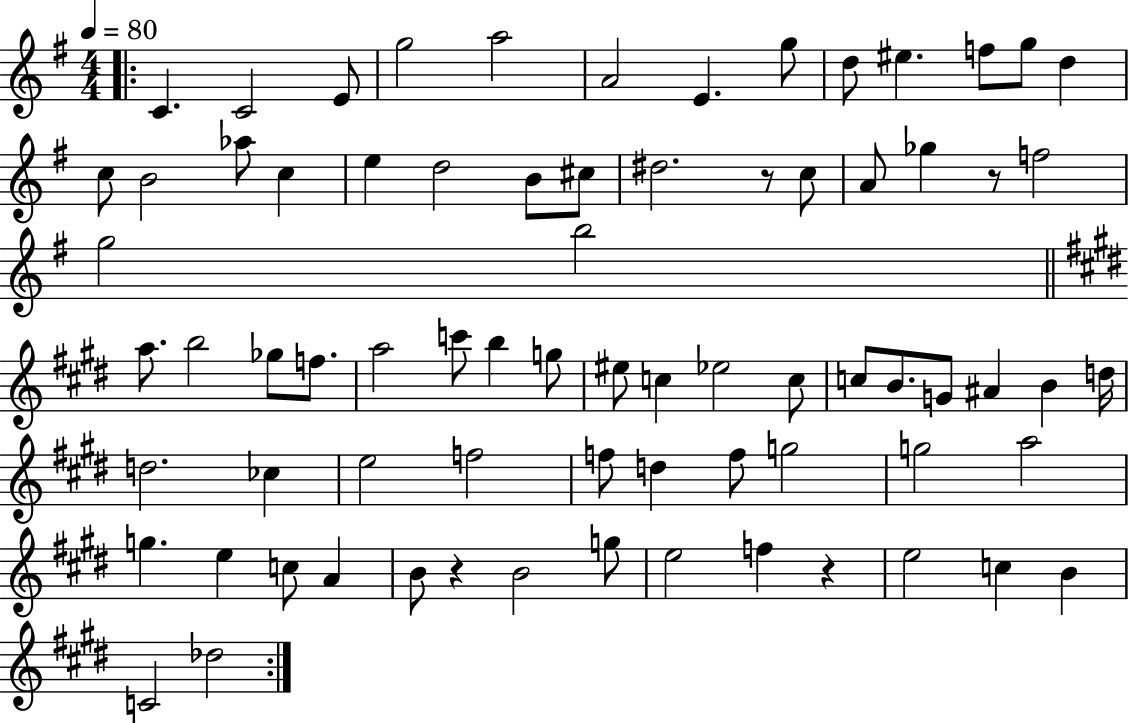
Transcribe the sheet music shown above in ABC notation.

X:1
T:
M:4/4
L:1/8
Q:1/4=80
K:G
|: C3 C4 E | g4 a4 | A4 E3 g | d ^e3 =f g d2 |
c B4 _a c2 | e2 d4 B ^c | ^d6 z c | A _g2 z =f4 |
g4 b4 ||
K:E
a3/2 b4 _g =f3/2 | a4 =c' b2 =g | ^e =c2 _e4 =c | =c B3/2 =G ^A2 B2 =d/2 |
=d6 _c2 | e4 =f4 | =f =d2 =f =g4 | =g4 a4 |
=g3 e2 =c A2 | B z2 B4 =g | e4 =f2 z2 | e4 =c2 B2 |
=C4 _d4 :|